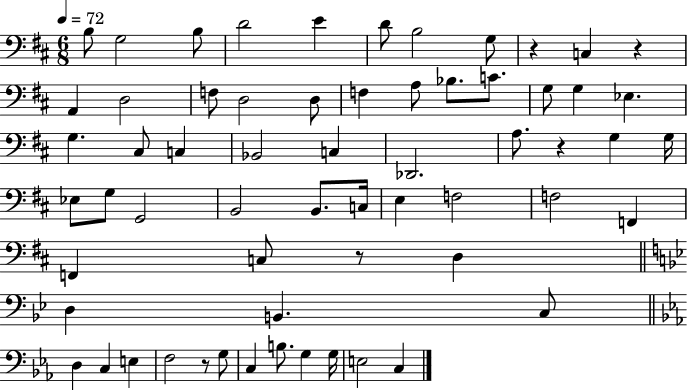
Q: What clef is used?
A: bass